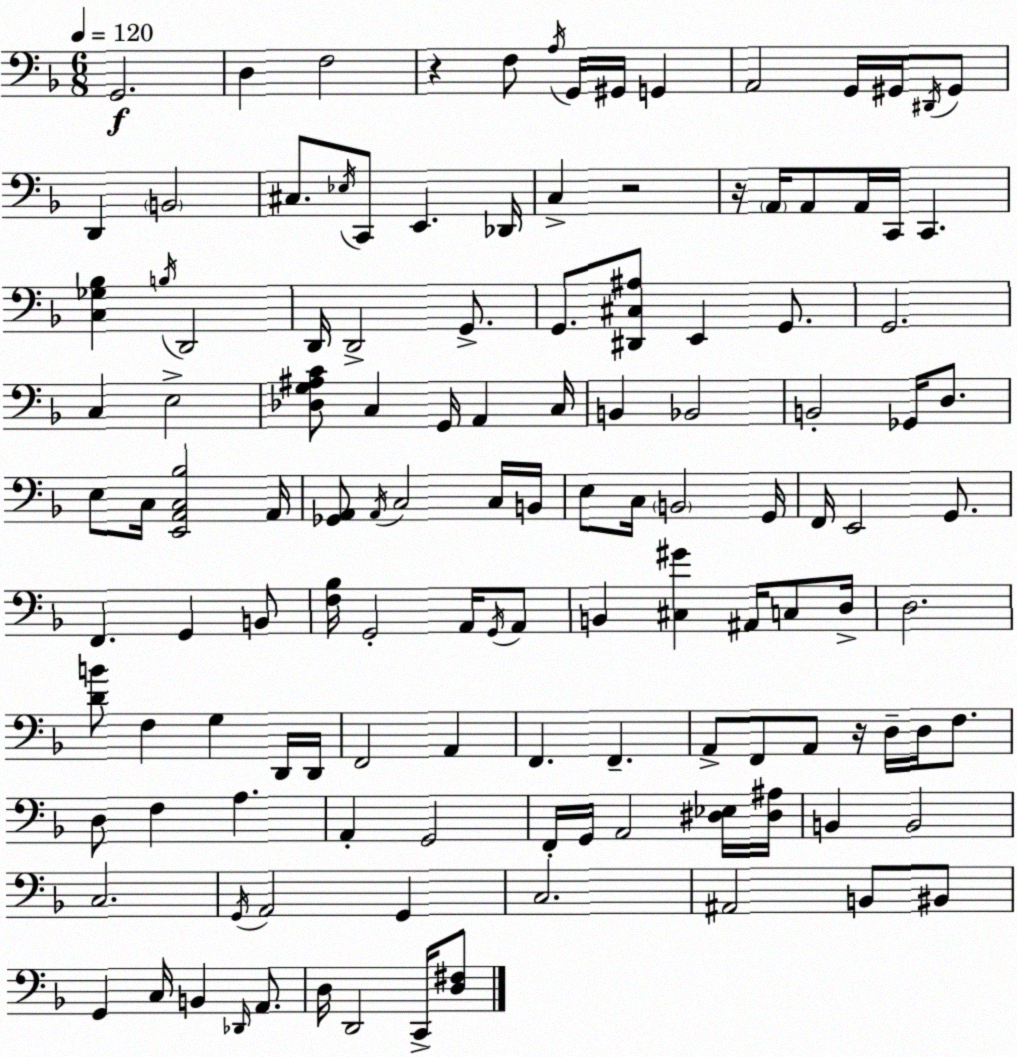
X:1
T:
M:6/8
L:1/8
Q:1/4=120
K:F clef=bass
!f!G,,6 | D,2 F,4 | z2 F, {/A,/2} G,,/2 ^G,,/2 =G,,2 | A,,4 G,,/2 ^G,,/2 {/^D,,/2} ^G,, |
D,,2 =B,,4 | ^C,3/2 {/_E,/2} =C,, =E,,3 _D,,/2 | !accent!C,2 z4 | z/2 A,,/2 A,, A,,/2 C,,/2 C,,3 |
[C,_G,B,]2 {/=B,/2} D,,4 | D,,/2 !accent!D,,4 !accent!G,,3/2 | G,,3/2 [^D,,^C,^A,] E,,2 G,,3/2 | G,,6 |
C,2 !accent!E,4 | [_D,G,^A,C] C,2 G,,/2 =A,,2 C,/2 | =B,,2 _B,,4 | .=B,,4 _G,,/2 D,3/2 |
E, C,/2 [E,,A,,C,B,]4 A,,/2 | [_G,,A,,] {/A,,/2} C,4 C,/2 =B,,/2 | E, C,/2 =B,,4 G,,/2 | F,,/2 E,,4 G,,3/2 |
F,,3 G,,2 =B,, | [F,B,]/2 .G,,4 A,,/2 {/G,,/2} A,, | =B,,2 [^C,^G]2 ^A,,/2 =C, !accent!D,/2 | D,6 |
[D=B] F,2 G,2 D,,/2 D,,/2 | F,,4 A,,2 | F,,3 !tenuto!F,,3 | !accent!A,, F,, A,, z/2 !tenuto!D,/2 D,/2 F,3/2 |
D, F,2 A,3 | .A,,2 G,,4 | .F,,/2 G,,/2 A,,4 [^D,_E,]/2 [^D,^A,]/2 | =B,,2 =B,,4 |
C,6 | {/G,,/2} A,,4 G,,2 | C,6 | ^A,,4 =B,, ^B,, |
G,,2 C,/2 =B,,2 {_D,,/2} A,,3/2 | D,/2 D,,4 !accent!C,,/2 [D,^F,] |]